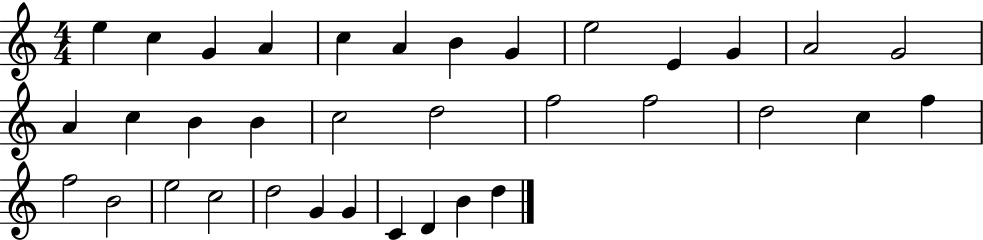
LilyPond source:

{
  \clef treble
  \numericTimeSignature
  \time 4/4
  \key c \major
  e''4 c''4 g'4 a'4 | c''4 a'4 b'4 g'4 | e''2 e'4 g'4 | a'2 g'2 | \break a'4 c''4 b'4 b'4 | c''2 d''2 | f''2 f''2 | d''2 c''4 f''4 | \break f''2 b'2 | e''2 c''2 | d''2 g'4 g'4 | c'4 d'4 b'4 d''4 | \break \bar "|."
}